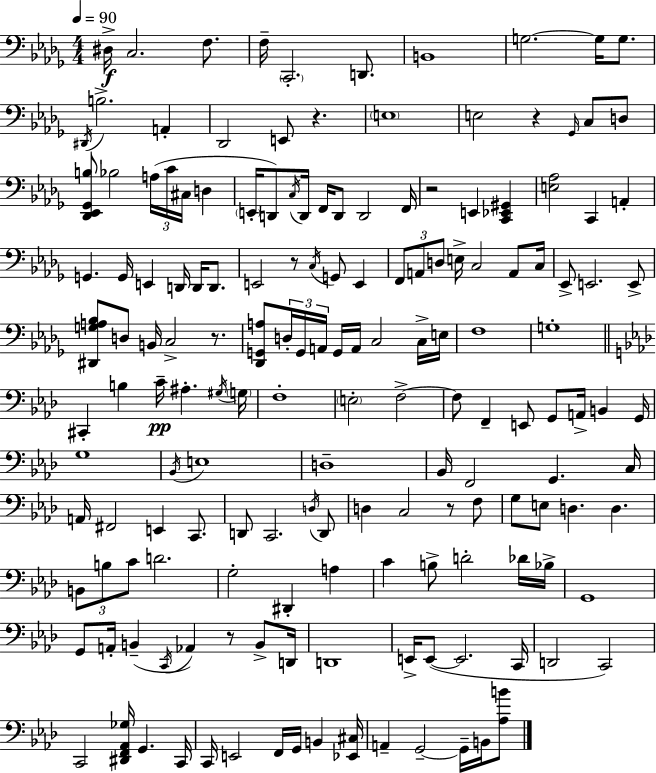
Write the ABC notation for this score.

X:1
T:
M:4/4
L:1/8
Q:1/4=90
K:Bbm clef=bass
!f!!accent!^D,/2 C,6 F,3/2 | !tenuto!F,/2 .C,,6 =D,,3/2 | =B,,8 | =G,6- =G,/2 =G,3/2 |
{/^D,,/2} !accent!=B,6 .=A,,2 | D,,4 =E,, z3 | =E,8 | =E,4 z2 {G,,/2} C, =D, |
[D,,E,,G,,=B,] _B,4 (3(=A,/2 C/2 ^C,/2 =D,2 | .=E,,/2 =D,,) {/C,/2} =D,,/2 F,,/2 =D,, =D,,4 F,,/2 | z4 =E,,2 [C,,_E,,^G,,]2 | [=E,A,]4 C,,2 .=A,,2 |
=G,,3 =G,,/2 =E,,2 =D,,/2 =D,,/2 =D,,3/2 | =E,,4 z {/C,/2} =G,, =E,,2 | (3F,, =A,, =D, !accent!=E,/2 C,4 =A,, C,/2 | !accent!E,, =E,,6 !accent!=E,, |
[^D,,=G,=A,B,] =D, =B,,/2 !accent!C,4 z3/2 | [D,,=G,,=A,] (3.=D,/2 =G,,/2 =A,,/2 =G,,/2 =A,,/2 C,4 !accent!C,/2 =E,/2 | F,8 | .=G,8 ||
K:Ab clef=bass
.^C,,2 =B,2 !pp!!tenuto!=C/2 .^A,3 {/^G,/2} =G,/2 | .F,8 | .=E,4 !accent!F,4- | F, !tenuto!F,,2 =E,, G,, !accent!=A,,/2 =B,,2 G,,/2 |
G,8 | {/B,,/2} =E,8 | !tenuto!=D,8 | B,,/2 F,,4 G,,3 C,/2 |
=A,,/2 ^F,,4 =E,,2 C,,3/2 | =D,, C,,6 {/=D,/2} =D,, | =D,2 C,4 z F, | G, =E, =D,3 =D,3 |
(3=B,, =B, C =D6 | .G,4 .^D,,2 =A,2 | C2 !accent!=B, .=D4 _D/2 !accent!_B,/2 | G,,8 |
G,, .=A,,/2 (!tenuto!=B,,2 {/C,,/2} _A,,2) z !accent!=B,, =D,,/2 | =D,,8 | !accent!=E,,/2 (=E,,- =E,,6 C,,/2 | =D,,4 C,,4) |
C,,4 [^D,,F,,A,,_G,]/2 =G,,3 C,,/2 | C,,/2 =E,,4 F,,/2 G,,/2 =B,,2 [_E,,^C,]/2 | !tenuto!=A,,2 !tenuto!G,,4- !tenuto!G,,/2 =B,,/2 [_A,=B] |]